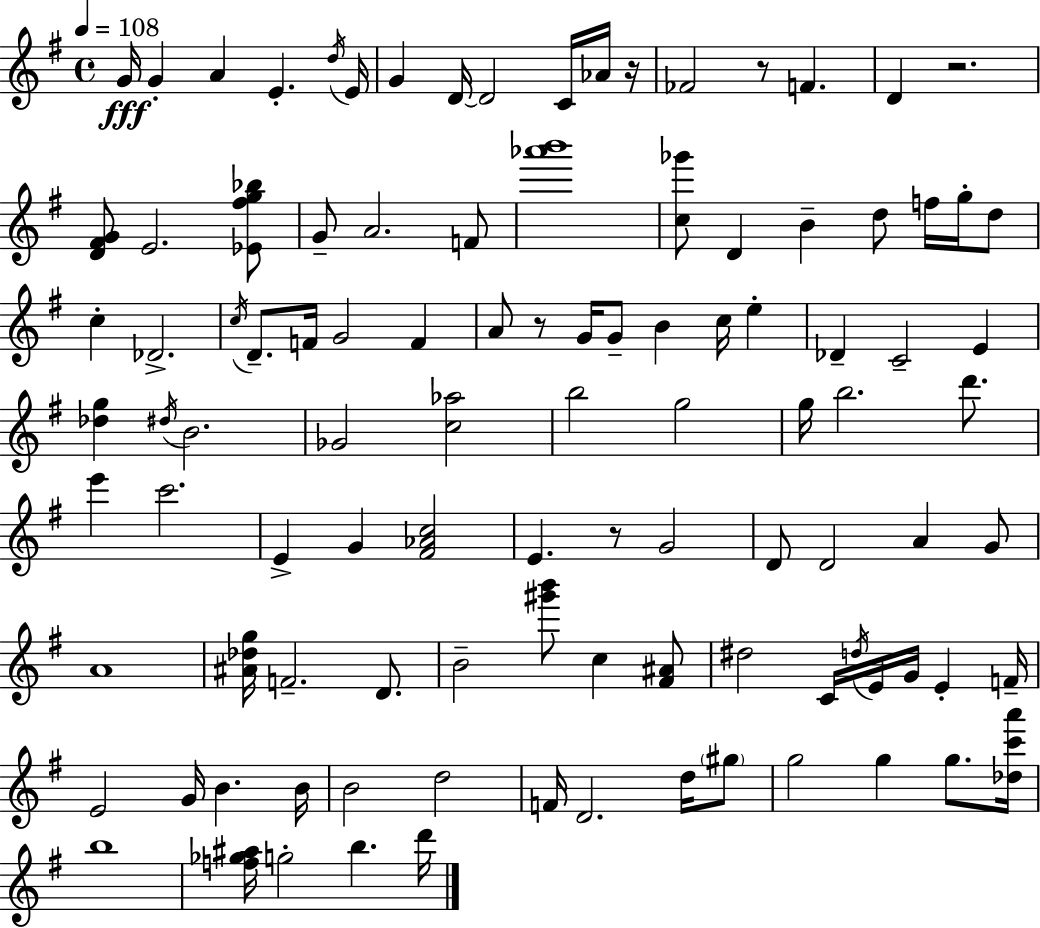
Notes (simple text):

G4/s G4/q A4/q E4/q. {D5/s} E4/s G4/q D4/s D4/h C4/s Ab4/s R/s Fb4/h R/e F4/q. D4/q R/h. [D4,F#4,G4]/e E4/h. [Eb4,F#5,G5,Bb5]/e G4/e A4/h. F4/e [Ab6,B6]/w [C5,Gb6]/e D4/q B4/q D5/e F5/s G5/s D5/e C5/q Db4/h. {C5/s} D4/e. F4/s G4/h F4/q A4/e R/e G4/s G4/e B4/q C5/s E5/q Db4/q C4/h E4/q [Db5,G5]/q {D#5/s} B4/h. Gb4/h [C5,Ab5]/h B5/h G5/h G5/s B5/h. D6/e. E6/q C6/h. E4/q G4/q [F#4,Ab4,C5]/h E4/q. R/e G4/h D4/e D4/h A4/q G4/e A4/w [A#4,Db5,G5]/s F4/h. D4/e. B4/h [G#6,B6]/e C5/q [F#4,A#4]/e D#5/h C4/s {D5/s} E4/s G4/s E4/q F4/s E4/h G4/s B4/q. B4/s B4/h D5/h F4/s D4/h. D5/s G#5/e G5/h G5/q G5/e. [Db5,C6,A6]/s B5/w [F5,Gb5,A#5]/s G5/h B5/q. D6/s